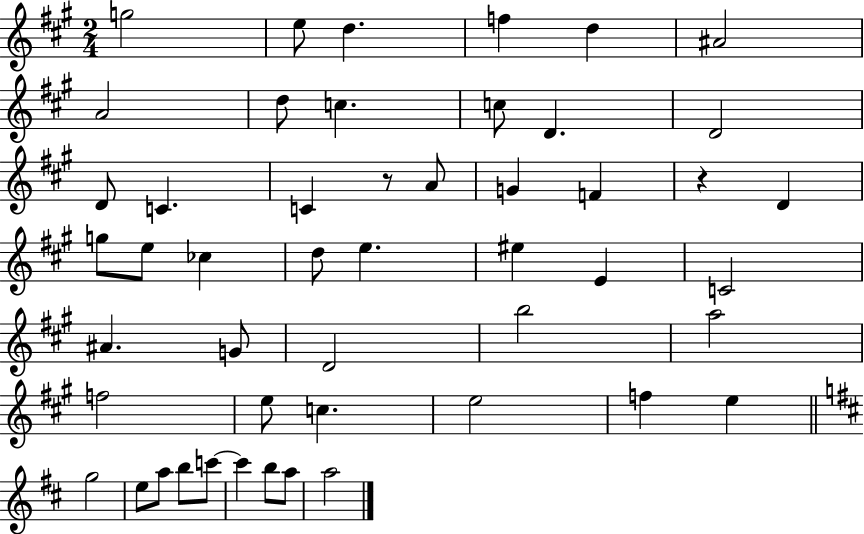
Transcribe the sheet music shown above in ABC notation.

X:1
T:
M:2/4
L:1/8
K:A
=g4 | e d3 | =f2 d2 | ^A4 |
A4 | d =c3 | =c D3 | D4 |
D =C3 | =C2 z A | =G2 =F2 | z2 D2 |
=g e _c2 | d e3 | ^e2 =E2 | =C4 |
^A3 =G | D4 | b4 | a4 |
=f4 | e =c3 | e4 | =f2 e2 ||
K:D
g4 | e a b =c'- | =c'2 b a | a4 |]